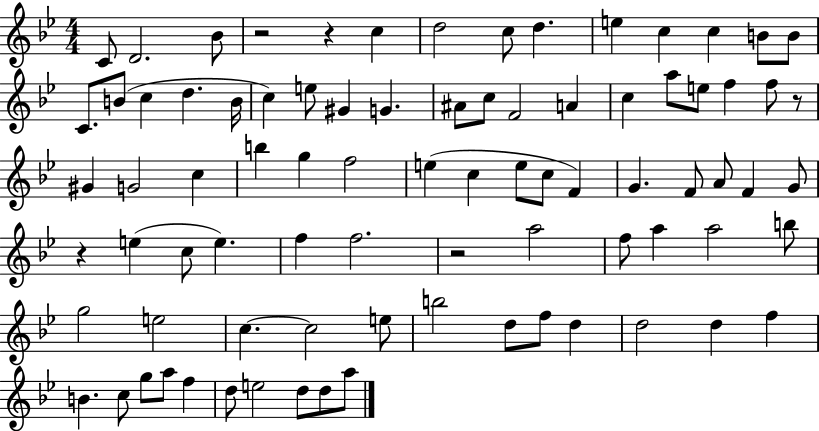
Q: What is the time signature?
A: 4/4